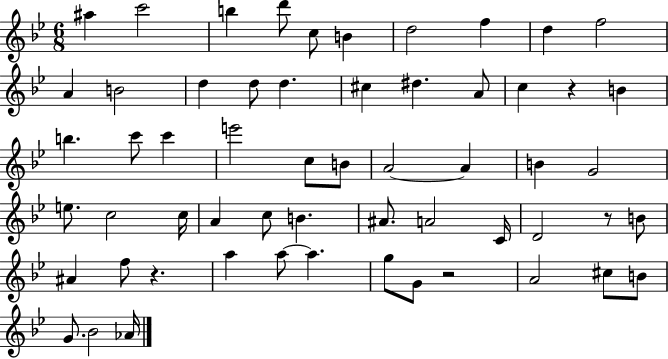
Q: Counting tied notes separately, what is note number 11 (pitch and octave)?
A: A4